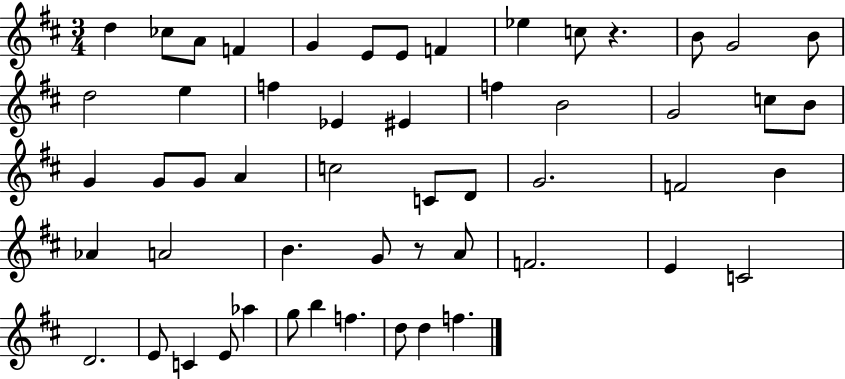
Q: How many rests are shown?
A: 2